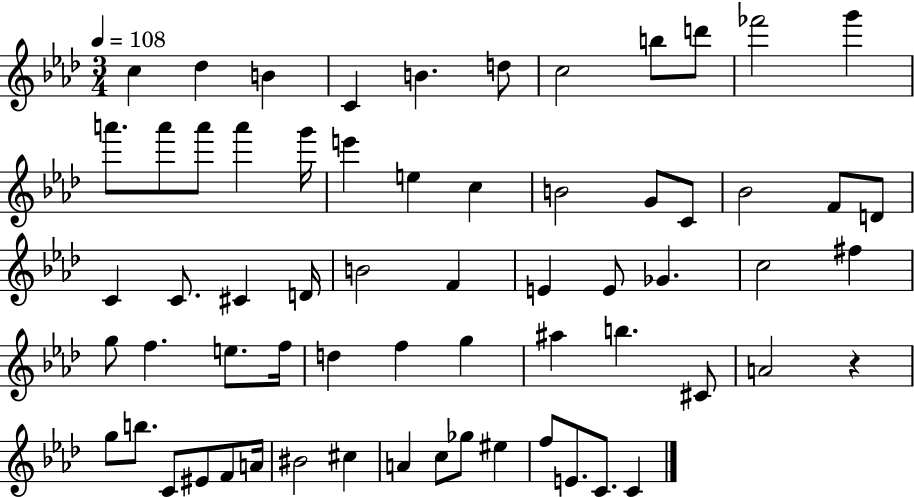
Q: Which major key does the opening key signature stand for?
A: Ab major